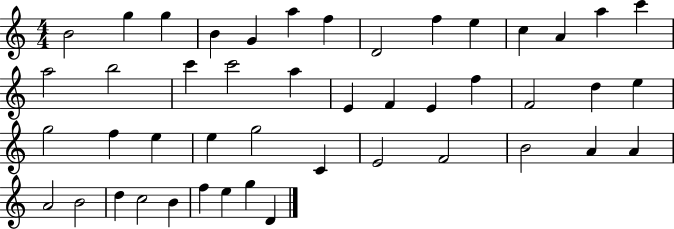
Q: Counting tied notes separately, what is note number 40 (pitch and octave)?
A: D5